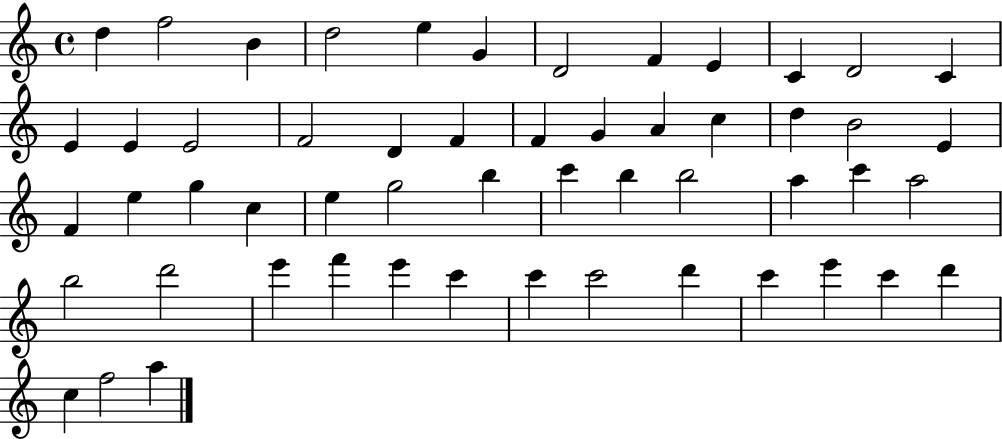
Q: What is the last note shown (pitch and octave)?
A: A5